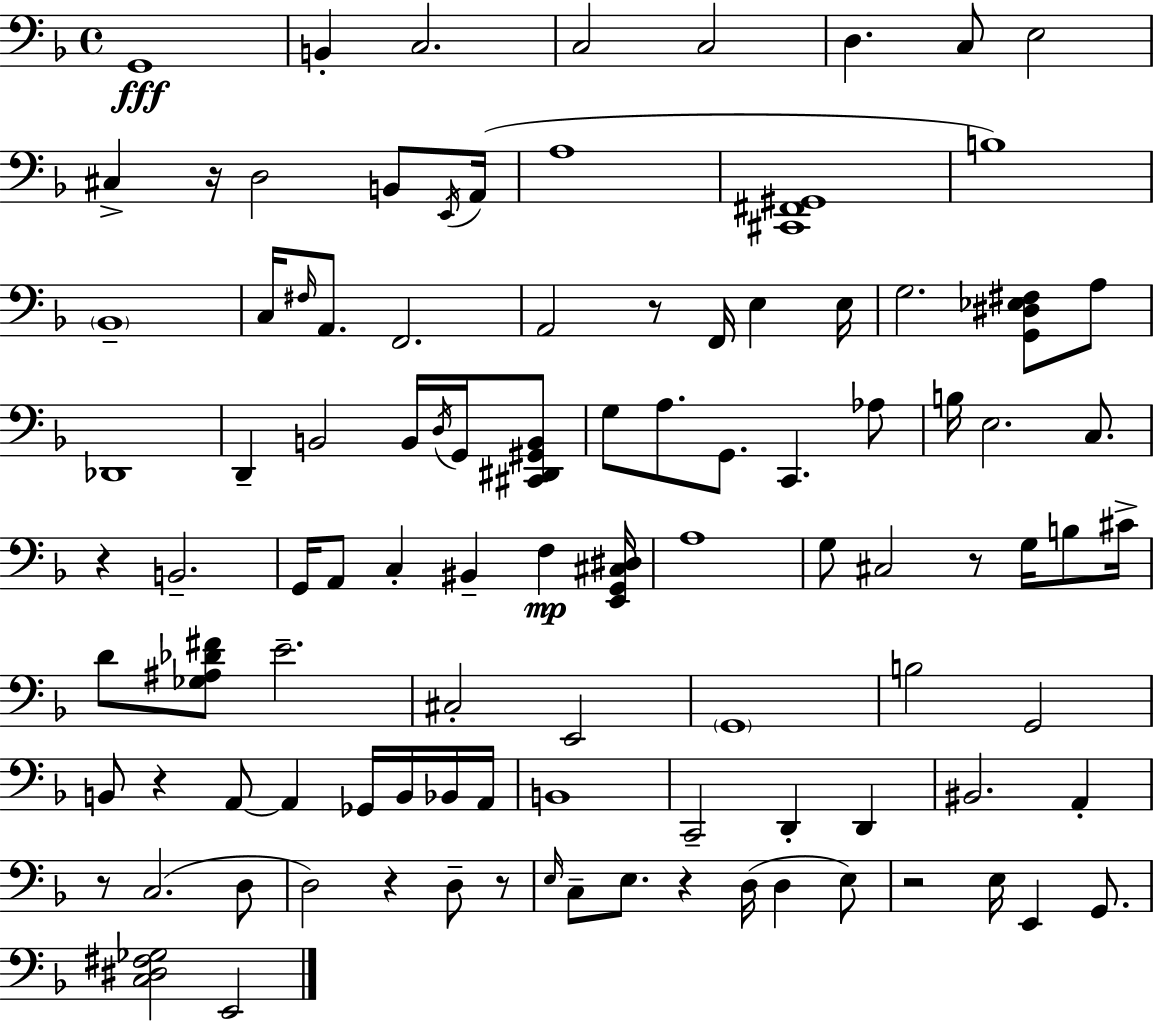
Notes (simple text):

G2/w B2/q C3/h. C3/h C3/h D3/q. C3/e E3/h C#3/q R/s D3/h B2/e {E2/s} A2/s A3/w [C#2,F#2,G#2]/w B3/w Bb2/w C3/s {F#3/s} A2/e. F2/h. A2/h R/e F2/s E3/q E3/s G3/h. [G2,D#3,Eb3,F#3]/e A3/e Db2/w D2/q B2/h B2/s {D3/s} G2/s [C#2,D#2,G#2,B2]/e G3/e A3/e. G2/e. C2/q. Ab3/e B3/s E3/h. C3/e. R/q B2/h. G2/s A2/e C3/q B#2/q F3/q [E2,G2,C#3,D#3]/s A3/w G3/e C#3/h R/e G3/s B3/e C#4/s D4/e [Gb3,A#3,Db4,F#4]/e E4/h. C#3/h E2/h G2/w B3/h G2/h B2/e R/q A2/e A2/q Gb2/s B2/s Bb2/s A2/s B2/w C2/h D2/q D2/q B#2/h. A2/q R/e C3/h. D3/e D3/h R/q D3/e R/e {E3/s} C3/e E3/e. R/q D3/s D3/q E3/e R/h E3/s E2/q G2/e. [C3,D#3,F#3,Gb3]/h E2/h